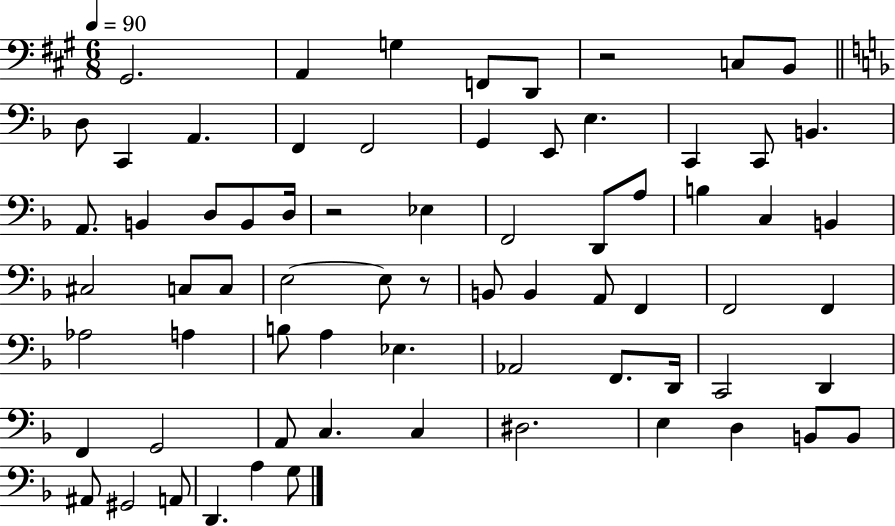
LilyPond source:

{
  \clef bass
  \numericTimeSignature
  \time 6/8
  \key a \major
  \tempo 4 = 90
  gis,2. | a,4 g4 f,8 d,8 | r2 c8 b,8 | \bar "||" \break \key f \major d8 c,4 a,4. | f,4 f,2 | g,4 e,8 e4. | c,4 c,8 b,4. | \break a,8. b,4 d8 b,8 d16 | r2 ees4 | f,2 d,8 a8 | b4 c4 b,4 | \break cis2 c8 c8 | e2~ e8 r8 | b,8 b,4 a,8 f,4 | f,2 f,4 | \break aes2 a4 | b8 a4 ees4. | aes,2 f,8. d,16 | c,2 d,4 | \break f,4 g,2 | a,8 c4. c4 | dis2. | e4 d4 b,8 b,8 | \break ais,8 gis,2 a,8 | d,4. a4 g8 | \bar "|."
}